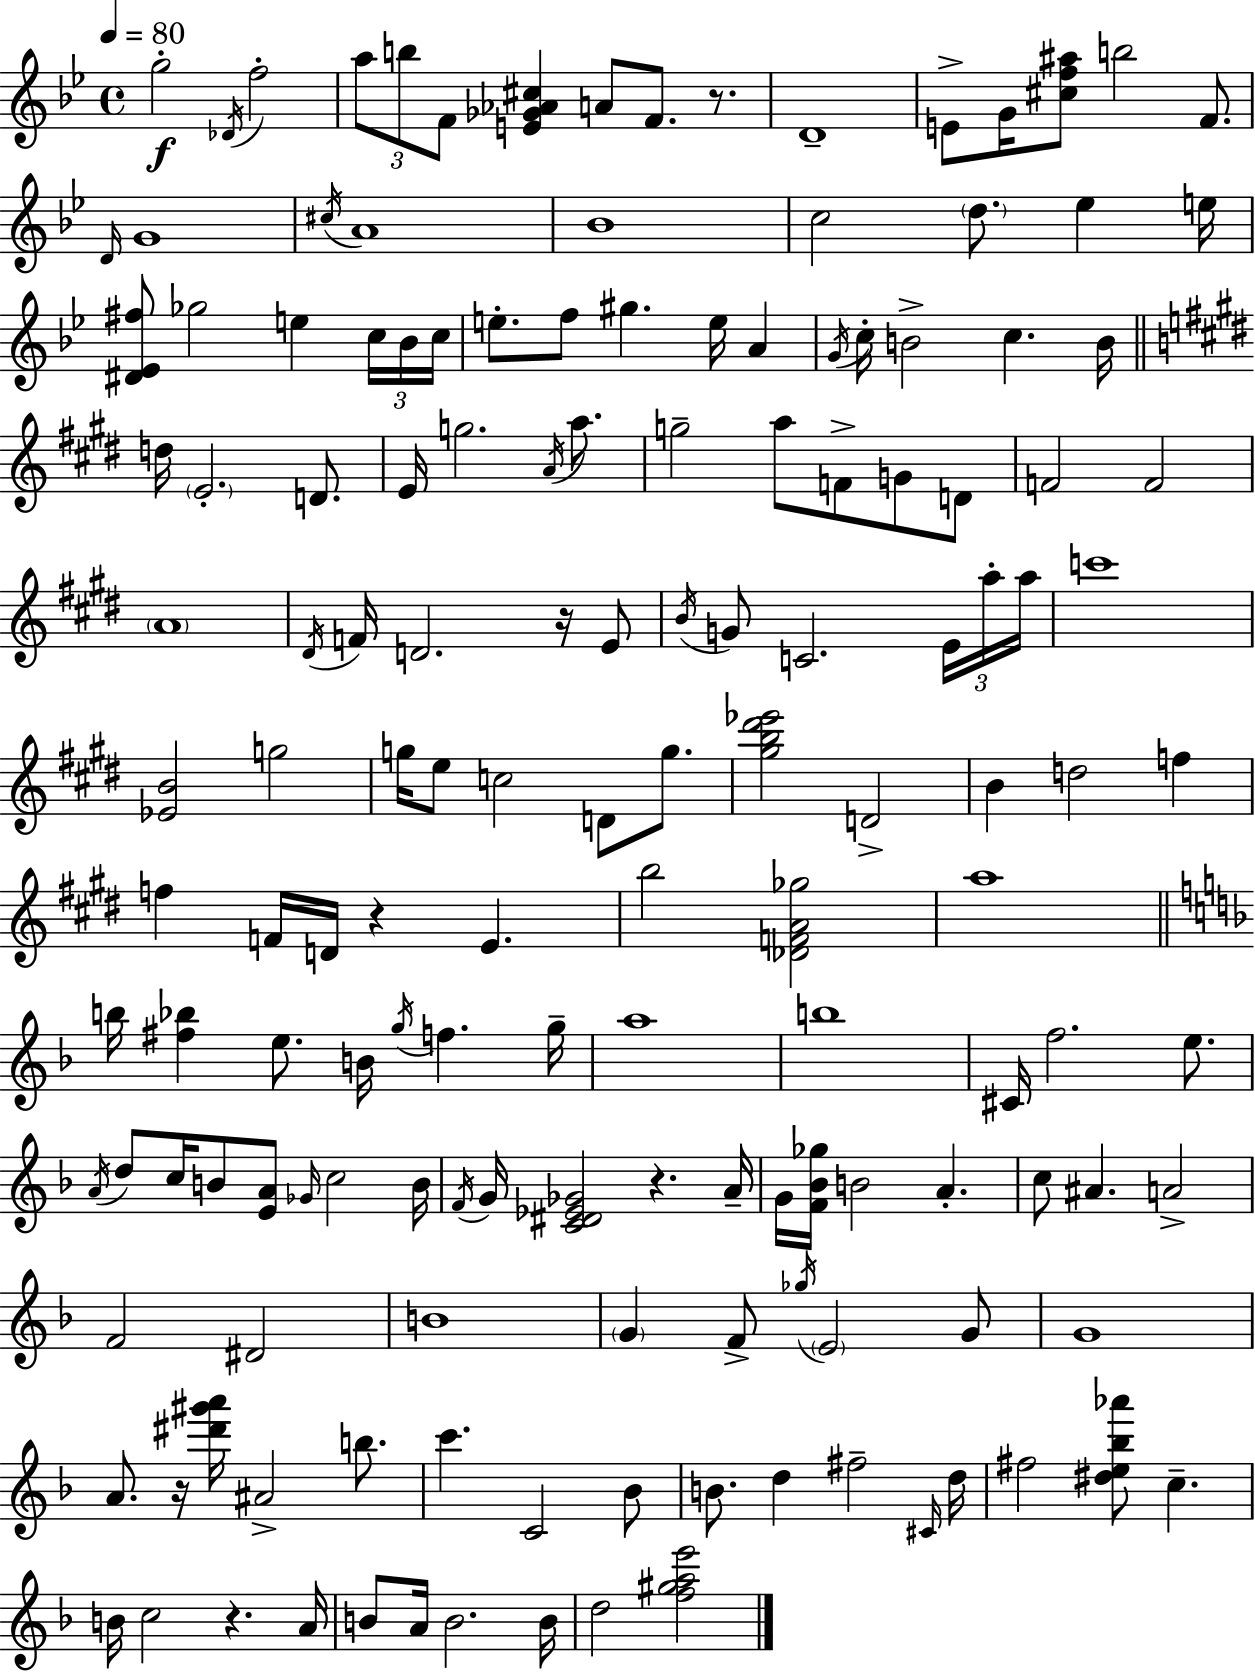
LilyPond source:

{
  \clef treble
  \time 4/4
  \defaultTimeSignature
  \key bes \major
  \tempo 4 = 80
  g''2-.\f \acciaccatura { des'16 } f''2-. | \tuplet 3/2 { a''8 b''8 f'8 } <e' ges' aes' cis''>4 a'8 f'8. r8. | d'1-- | e'8-> g'16 <cis'' f'' ais''>8 b''2 f'8. | \break \grace { d'16 } g'1 | \acciaccatura { cis''16 } a'1 | bes'1 | c''2 \parenthesize d''8. ees''4 e''16 | \break <dis' ees' fis''>8 ges''2 e''4 \tuplet 3/2 { c''16 bes'16 c''16 } | e''8.-. f''8 gis''4. e''16 a'4 | \acciaccatura { g'16 } c''16-. b'2-> c''4. b'16 | \bar "||" \break \key e \major d''16 \parenthesize e'2.-. d'8. | e'16 g''2. \acciaccatura { a'16 } a''8. | g''2-- a''8 f'8-> g'8 d'8 | f'2 f'2 | \break \parenthesize a'1 | \acciaccatura { dis'16 } f'16 d'2. r16 e'8 | \acciaccatura { b'16 } g'8 c'2. \tuplet 3/2 { e'16 a''16-. a''16 } | c'''1 | \break <ees' b'>2 g''2 | g''16 e''8 c''2 d'8 g''8. | <gis'' b'' dis''' ees'''>2 d'2-> | b'4 d''2 f''4 | \break f''4 f'16 d'16 r4 e'4. | b''2 <des' f' a' ges''>2 | a''1 | \bar "||" \break \key d \minor b''16 <fis'' bes''>4 e''8. b'16 \acciaccatura { g''16 } f''4. g''16-- | a''1 | b''1 | cis'16 f''2. e''8. | \break \acciaccatura { a'16 } d''8 c''16 b'8 <e' a'>8 \grace { ges'16 } c''2 b'16 | \acciaccatura { f'16 } g'16 <c' dis' ees' ges'>2 r4. a'16-- | g'16 <f' bes' ges''>16 b'2 a'4.-. | c''8 ais'4. a'2-> | \break f'2 dis'2 | b'1 | \parenthesize g'4 f'8-> \acciaccatura { ges''16 } \parenthesize e'2 g'8 | g'1 | \break a'8. r16 <dis''' gis''' a'''>16 ais'2-> b''8. | c'''4. c'2 bes'8 | b'8. d''4 fis''2-- \grace { cis'16 } d''16 | fis''2 <dis'' e'' bes'' aes'''>8 c''4.-- | \break b'16 c''2 r4. a'16 | b'8 a'16 b'2. b'16 | d''2 <f'' gis'' a'' e'''>2 | \bar "|."
}